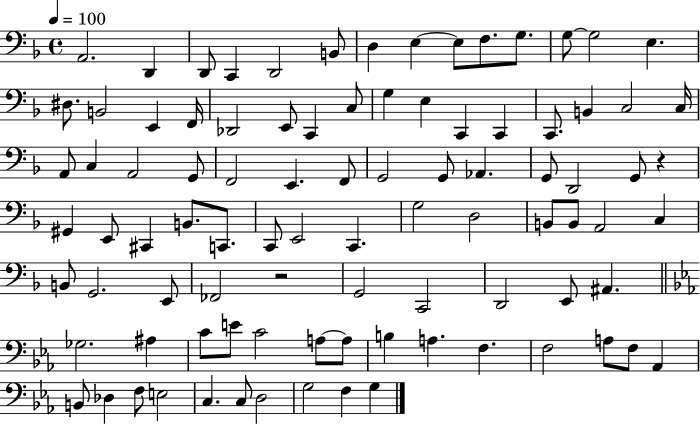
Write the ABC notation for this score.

X:1
T:
M:C
L:1/8
Q:1/4=100
K:F clef=bass
A,,6 D,,2 | D,, C,,2 D,,4 =B,, | D,2 E,2- E, F,3/2 G,3/2 | G,- G,4 E,3 |
^D,3/2 =B,,4 E,,2 F,,/2 | _D,,4 E,, C,,2 C, | G,2 E,2 C,,2 C,,2 | C,,3/2 =B,,2 C,4 C,/2 |
A,, C,2 A,,4 G,, | F,,4 E,,3 F,, | G,,4 G,, _A,,3 | G,, D,,4 G,, z2 |
^G,,2 E,, ^C,,2 =B,,3/2 =C,,3/2 | C,, E,,4 C,,3 | G,4 D,4 | =B,, =B,, A,,4 C,2 |
=B,, G,,6 E,, | _F,,4 z4 | G,,4 C,,4 | D,,4 E,, ^A,,3 ||
K:Eb clef=bass
_G,6 ^A,2 | C =E C4 =A,- =A, | =B,2 =A,3 F,3 | F,4 =A, F, _A,,2 |
=B,, _D,2 F, =E,4 | C,3 C, D,4 | G,4 F,2 G,2 |]